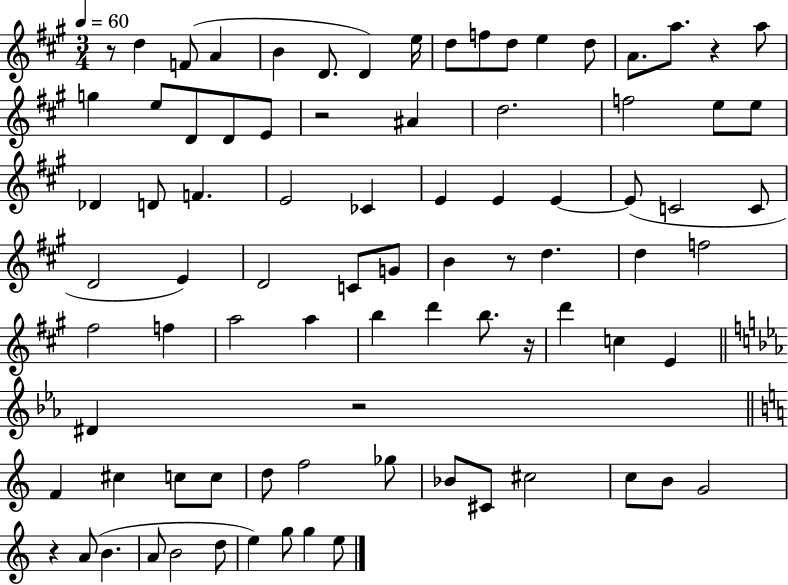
{
  \clef treble
  \numericTimeSignature
  \time 3/4
  \key a \major
  \tempo 4 = 60
  r8 d''4 f'8( a'4 | b'4 d'8. d'4) e''16 | d''8 f''8 d''8 e''4 d''8 | a'8. a''8. r4 a''8 | \break g''4 e''8 d'8 d'8 e'8 | r2 ais'4 | d''2. | f''2 e''8 e''8 | \break des'4 d'8 f'4. | e'2 ces'4 | e'4 e'4 e'4~ | e'8( c'2 c'8 | \break d'2 e'4) | d'2 c'8 g'8 | b'4 r8 d''4. | d''4 f''2 | \break fis''2 f''4 | a''2 a''4 | b''4 d'''4 b''8. r16 | d'''4 c''4 e'4 | \break \bar "||" \break \key c \minor dis'4 r2 | \bar "||" \break \key a \minor f'4 cis''4 c''8 c''8 | d''8 f''2 ges''8 | bes'8 cis'8 cis''2 | c''8 b'8 g'2 | \break r4 a'8( b'4. | a'8 b'2 d''8 | e''4) g''8 g''4 e''8 | \bar "|."
}